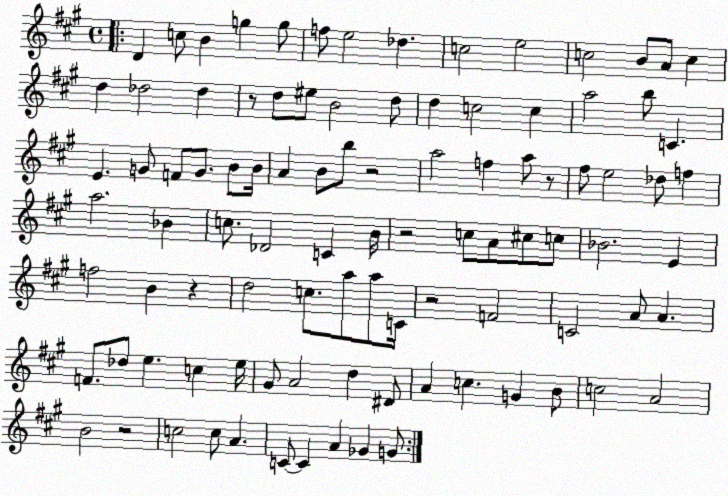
X:1
T:
M:C
L:1/8
K:A
|: D2 =c B2 =g2 =g | =f e4 _d3 | =c4 e4 | =c4 B A =c2 |
d2 _d4 _d2 | z d ^e B4 d | d2 =c4 =c2 | a4 b =C3 |
E3 =G =F =G3/2 B B/2 | A2 B b z4 | a4 =f2 a z | f e4 _d =f2 |
a6 _B2 | =c3/2 _D4 =C2 B/2 | z4 =c A ^c =c | _B6 E2 |
=f4 B2 z2 | d4 =c3/2 a a =C/2 | z4 =F4 | =C4 A A3 |
=F3/2 _d e3 =c2 e/2 | G A4 d2 ^D | A2 =c3 =G2 B | =c4 A4 |
B4 z4 | =c4 =c A3 | =C- =C2 A2 _G2 =G :|